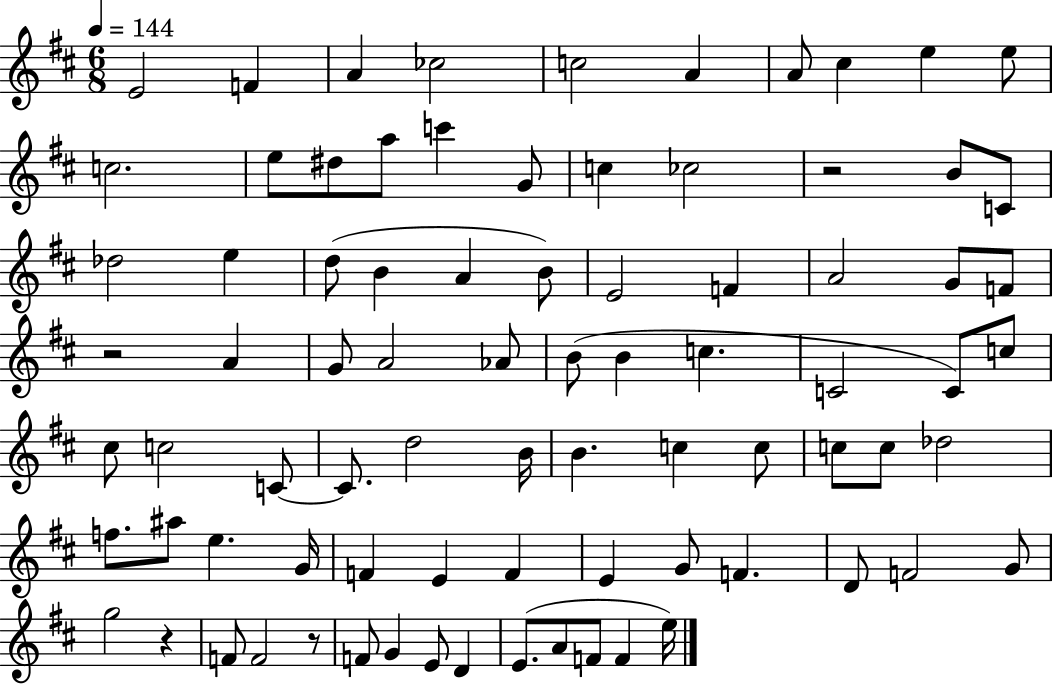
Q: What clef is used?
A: treble